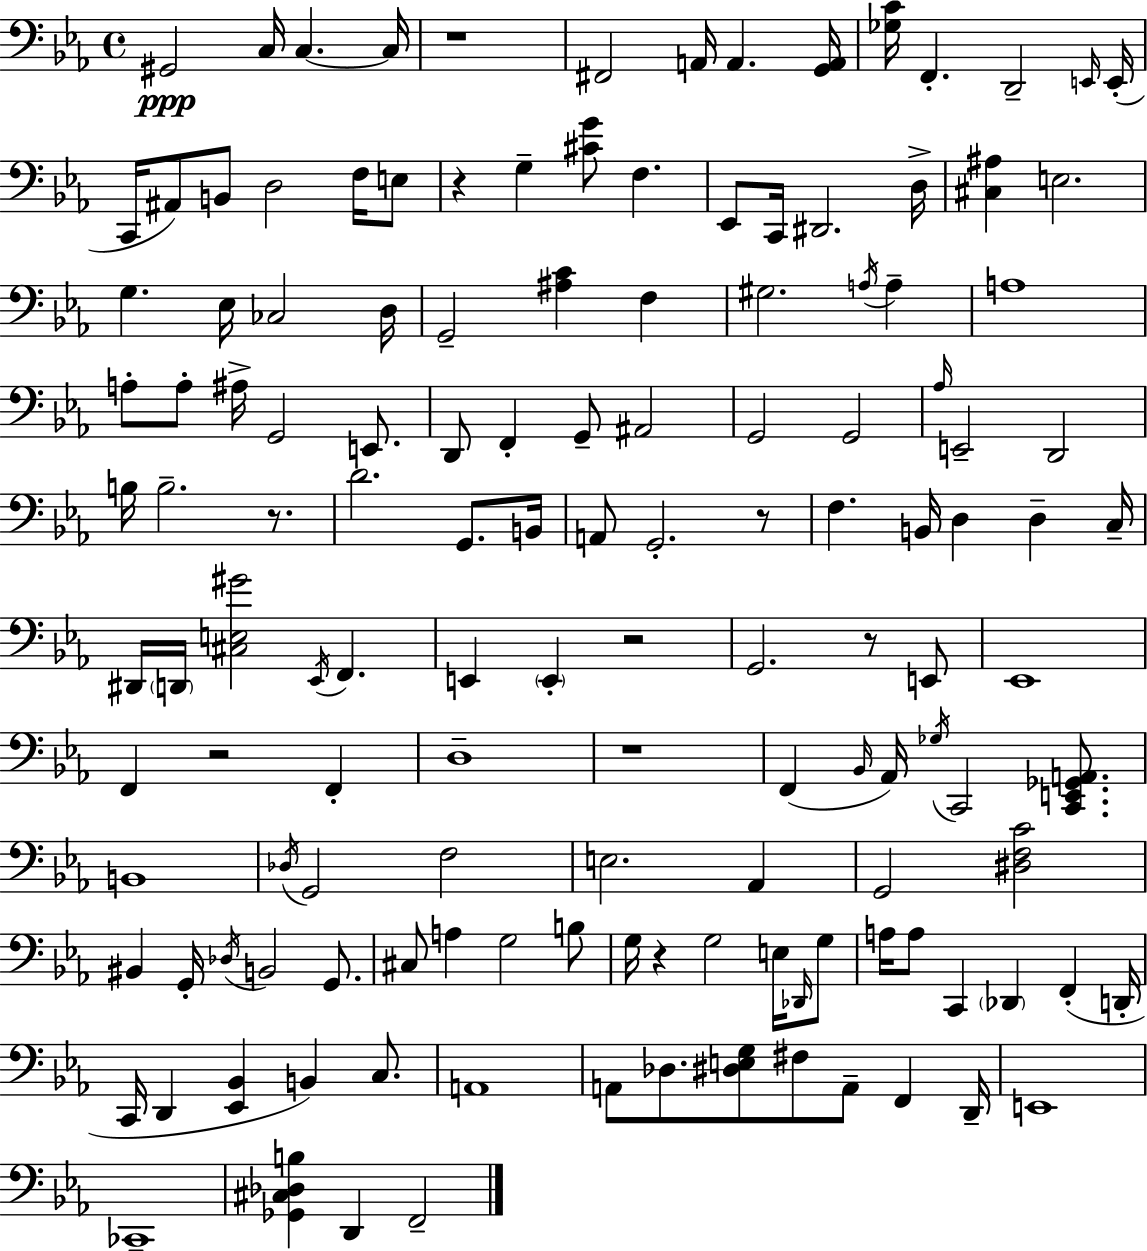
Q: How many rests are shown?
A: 9